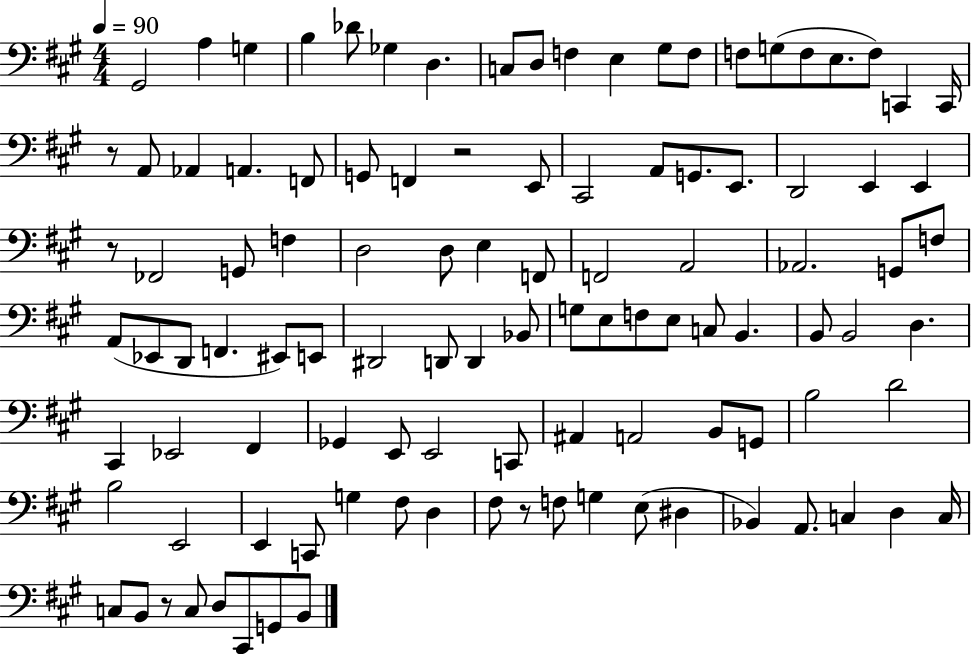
X:1
T:
M:4/4
L:1/8
Q:1/4=90
K:A clef=bass
G,,4 A,2 =G,2 | B,2 _D _G,2 =D,3 | =C, D, =F,2 E,2 G, =F, | =F, (=G, =F, E,3/2 =F,) =C,,2 =C,,/2 |
z A,, _A,,2 =A,,3 =F,, | =G,, =F,,2 z4 E,, | C,,4 A,, =G,,3/2 E,,3/2 | D,,4 E,,2 E,,2 |
z _F,,4 =G,, =F,2 | D,4 D, E,2 =F,, | =F,,4 A,,4 | _A,,6 =G,, =F, |
(A,, _E,, D,, =F,,3 ^E,,) =E,, | ^D,,4 =D,, =D,,2 _B,, | =G, E, =F, E, =C, B,,3 | B,, B,,4 D,3 |
C,,2 _E,,4 F,,2 | _G,,2 E,, E,,4 =C,, | ^A,,2 =A,,4 B,, =G,, | B,4 D4 |
B,4 E,,4 | E,,2 =C,, =G,2 F, D,2 | F, z =F, =G,2 (E, ^D,2 | _B,,2) A,,3/2 =C,2 D,2 =C,/2 |
=C, B,, z =C, D, ^C,, =G,, B,, |]